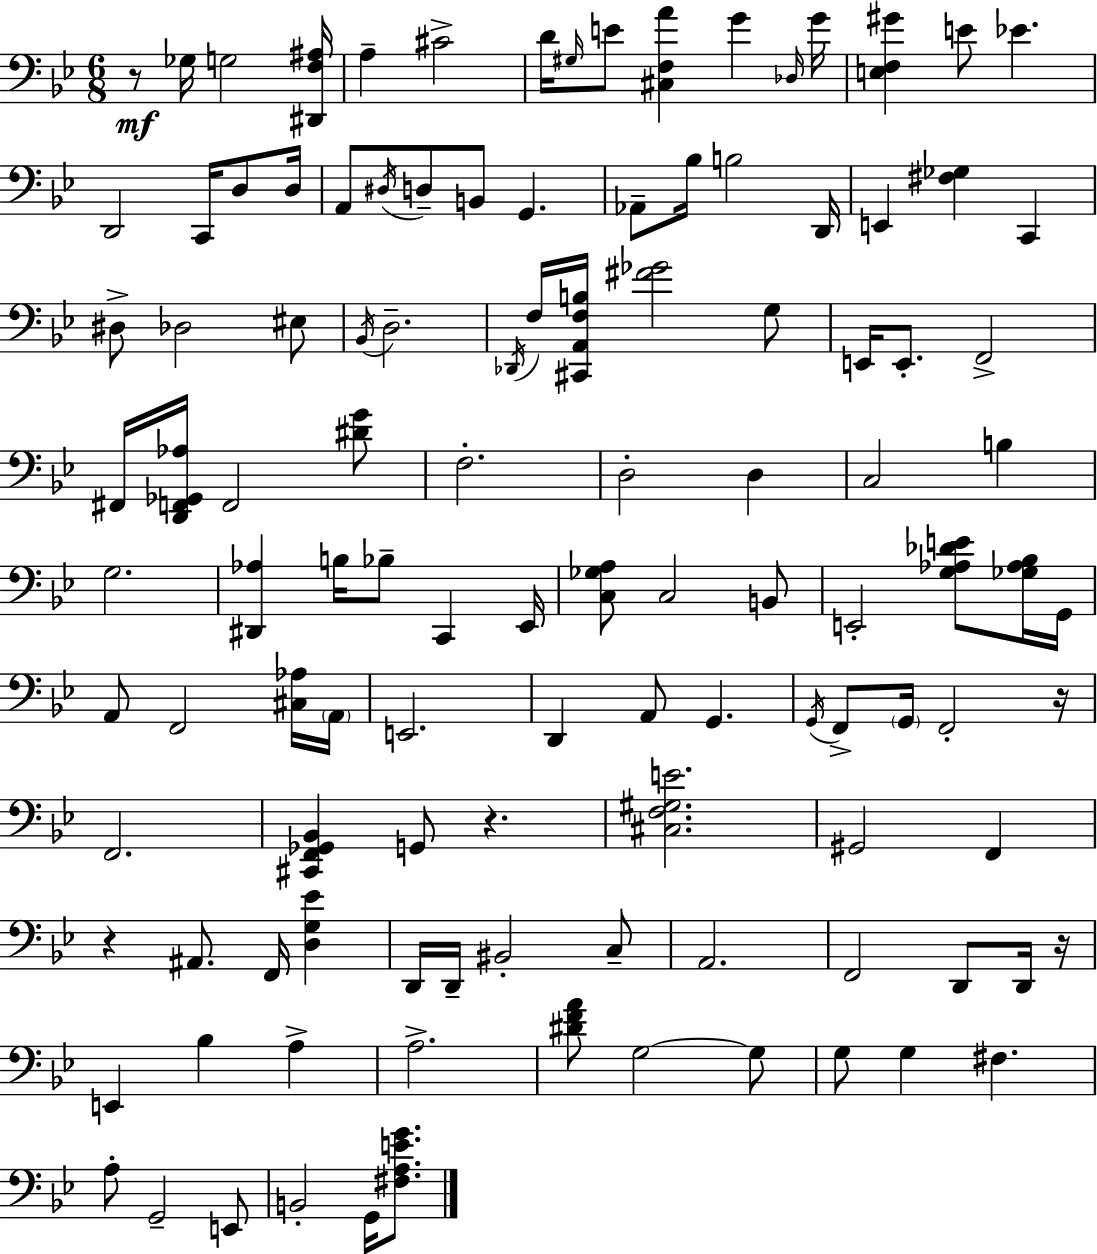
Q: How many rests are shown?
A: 5